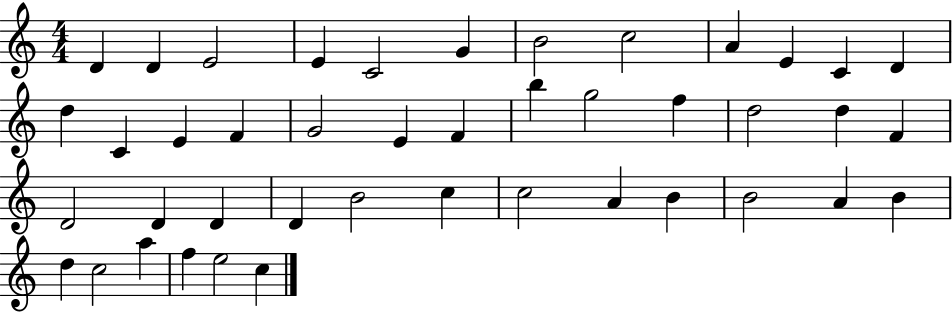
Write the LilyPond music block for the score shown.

{
  \clef treble
  \numericTimeSignature
  \time 4/4
  \key c \major
  d'4 d'4 e'2 | e'4 c'2 g'4 | b'2 c''2 | a'4 e'4 c'4 d'4 | \break d''4 c'4 e'4 f'4 | g'2 e'4 f'4 | b''4 g''2 f''4 | d''2 d''4 f'4 | \break d'2 d'4 d'4 | d'4 b'2 c''4 | c''2 a'4 b'4 | b'2 a'4 b'4 | \break d''4 c''2 a''4 | f''4 e''2 c''4 | \bar "|."
}